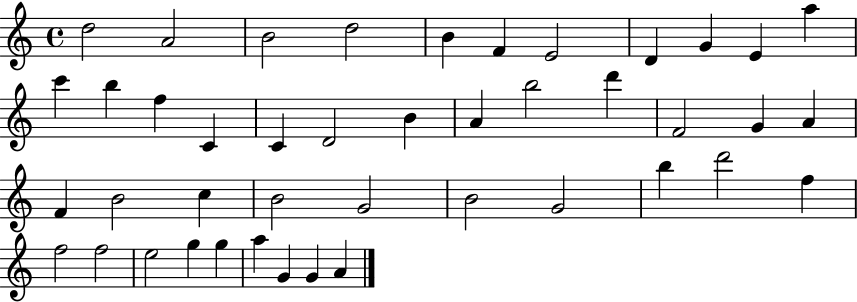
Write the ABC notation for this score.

X:1
T:
M:C
L:1/8
K:C
d4 A4 | B4 d4 | B2 F2 E4 | D2 G2 E2 a2 |
c'2 b2 f2 C2 | C2 D4 B2 | A2 b4 d'2 | F4 G2 A2 |
F2 B4 c2 | B4 G4 | B4 G4 | b2 d'4 f2 |
f4 f4 | e4 g2 g2 | a2 G2 G2 A2 |]